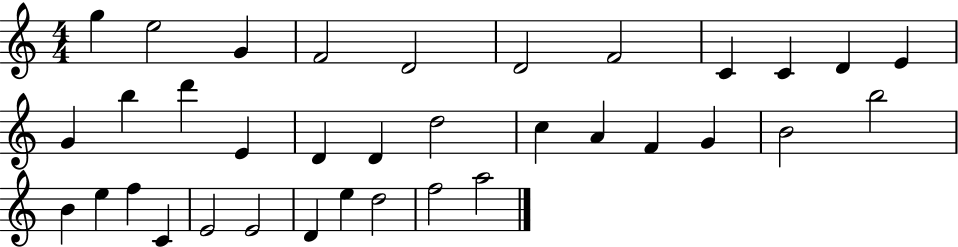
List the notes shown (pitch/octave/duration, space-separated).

G5/q E5/h G4/q F4/h D4/h D4/h F4/h C4/q C4/q D4/q E4/q G4/q B5/q D6/q E4/q D4/q D4/q D5/h C5/q A4/q F4/q G4/q B4/h B5/h B4/q E5/q F5/q C4/q E4/h E4/h D4/q E5/q D5/h F5/h A5/h